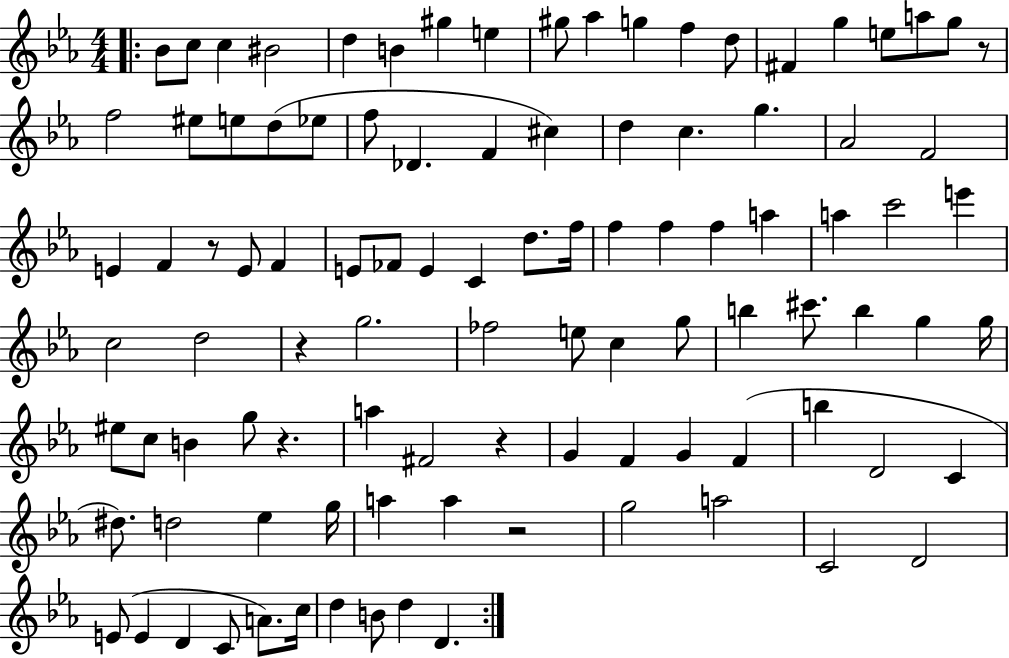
Bb4/e C5/e C5/q B#4/h D5/q B4/q G#5/q E5/q G#5/e Ab5/q G5/q F5/q D5/e F#4/q G5/q E5/e A5/e G5/e R/e F5/h E#5/e E5/e D5/e Eb5/e F5/e Db4/q. F4/q C#5/q D5/q C5/q. G5/q. Ab4/h F4/h E4/q F4/q R/e E4/e F4/q E4/e Fb4/e E4/q C4/q D5/e. F5/s F5/q F5/q F5/q A5/q A5/q C6/h E6/q C5/h D5/h R/q G5/h. Fb5/h E5/e C5/q G5/e B5/q C#6/e. B5/q G5/q G5/s E#5/e C5/e B4/q G5/e R/q. A5/q F#4/h R/q G4/q F4/q G4/q F4/q B5/q D4/h C4/q D#5/e. D5/h Eb5/q G5/s A5/q A5/q R/h G5/h A5/h C4/h D4/h E4/e E4/q D4/q C4/e A4/e. C5/s D5/q B4/e D5/q D4/q.